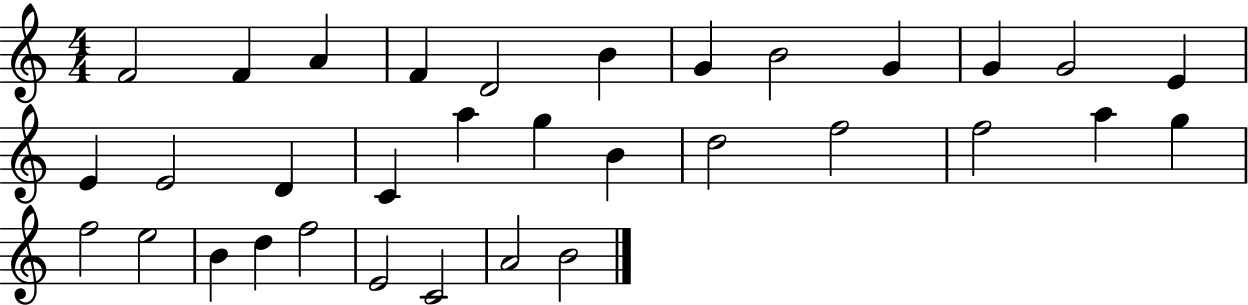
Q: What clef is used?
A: treble